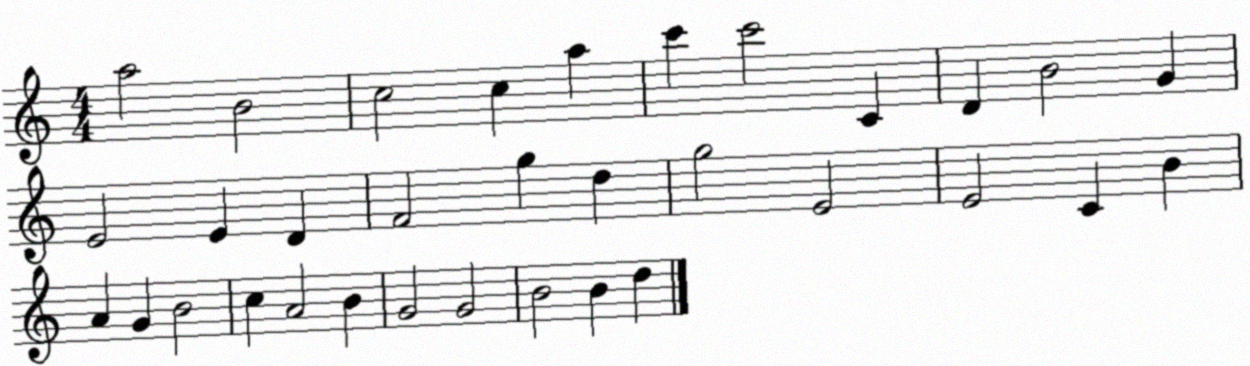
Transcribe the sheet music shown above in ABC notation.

X:1
T:
M:4/4
L:1/8
K:C
a4 B4 | c4 c2 a2 | c'2 c'4 C2 | D2 B4 G2 |
E4 E2 D2 | F4 g2 d2 | g4 E4 | E4 C2 B2 |
A2 G2 B4 | c2 A4 B2 | G4 G4 | B4 B2 d2 |]